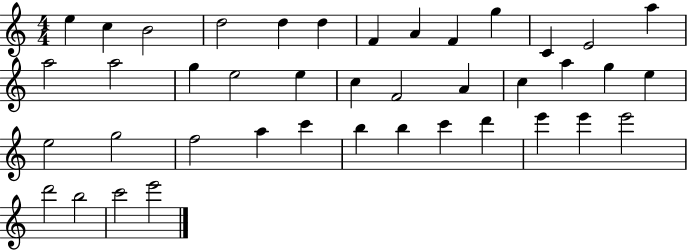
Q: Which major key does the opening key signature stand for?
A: C major